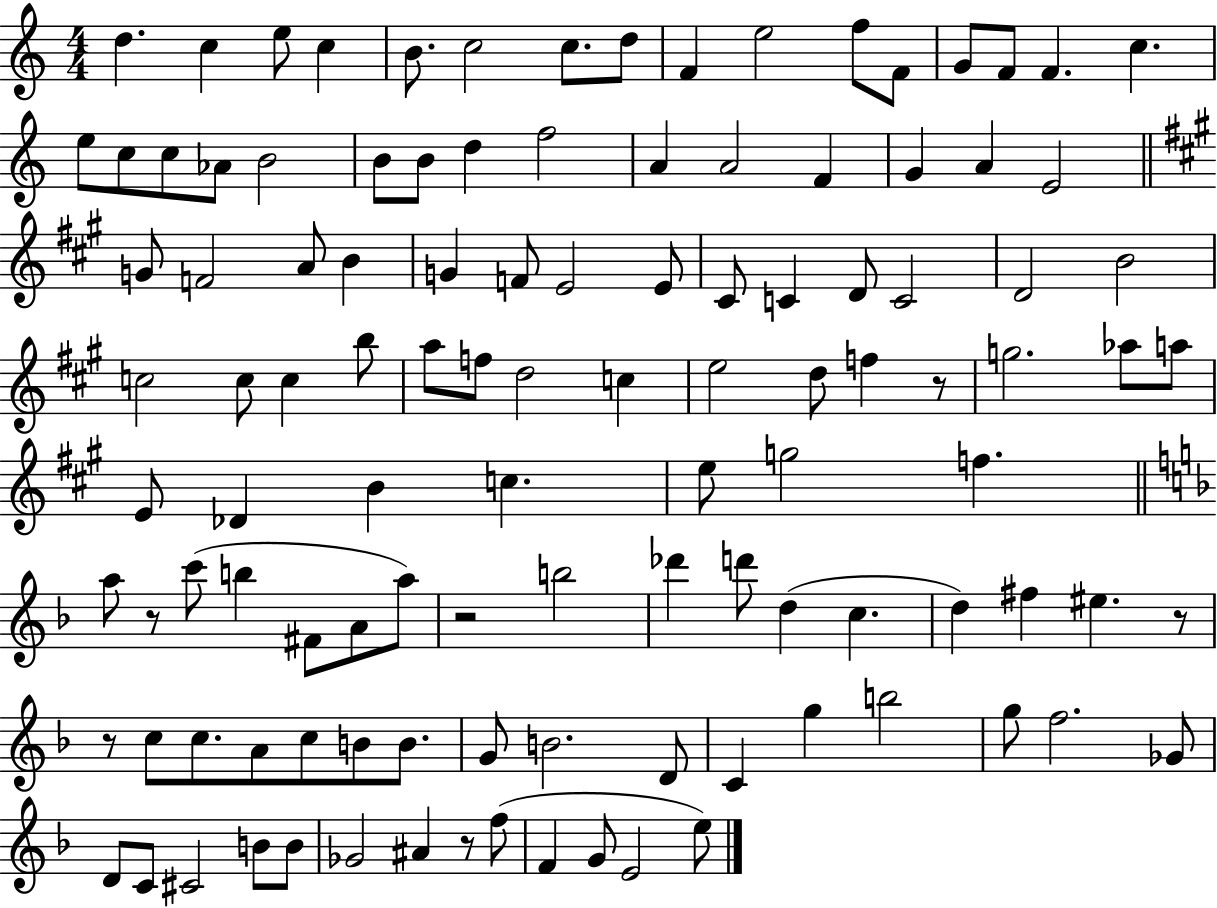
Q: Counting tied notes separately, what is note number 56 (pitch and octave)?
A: F5